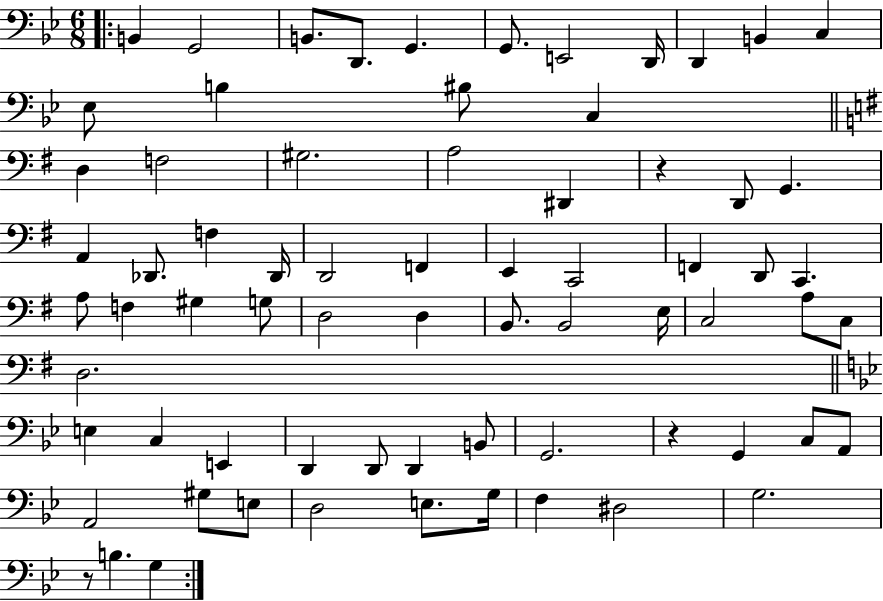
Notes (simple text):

B2/q G2/h B2/e. D2/e. G2/q. G2/e. E2/h D2/s D2/q B2/q C3/q Eb3/e B3/q B#3/e C3/q D3/q F3/h G#3/h. A3/h D#2/q R/q D2/e G2/q. A2/q Db2/e. F3/q Db2/s D2/h F2/q E2/q C2/h F2/q D2/e C2/q. A3/e F3/q G#3/q G3/e D3/h D3/q B2/e. B2/h E3/s C3/h A3/e C3/e D3/h. E3/q C3/q E2/q D2/q D2/e D2/q B2/e G2/h. R/q G2/q C3/e A2/e A2/h G#3/e E3/e D3/h E3/e. G3/s F3/q D#3/h G3/h. R/e B3/q. G3/q